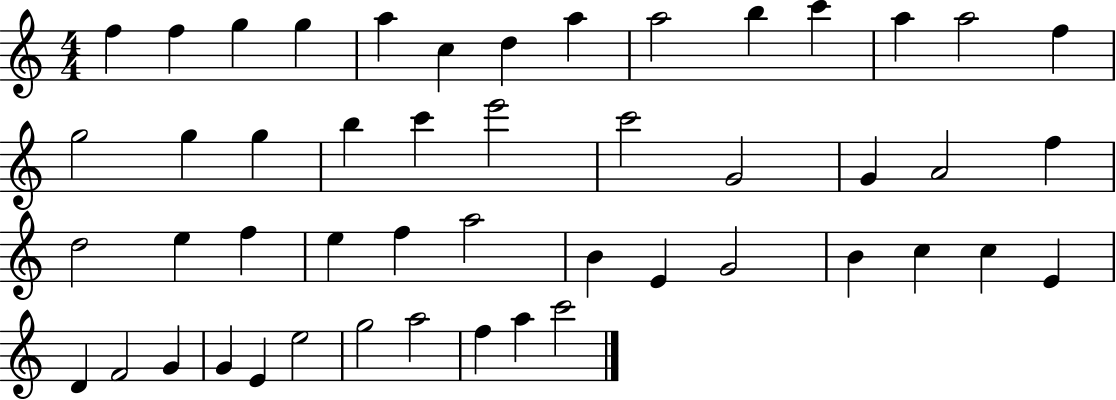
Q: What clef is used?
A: treble